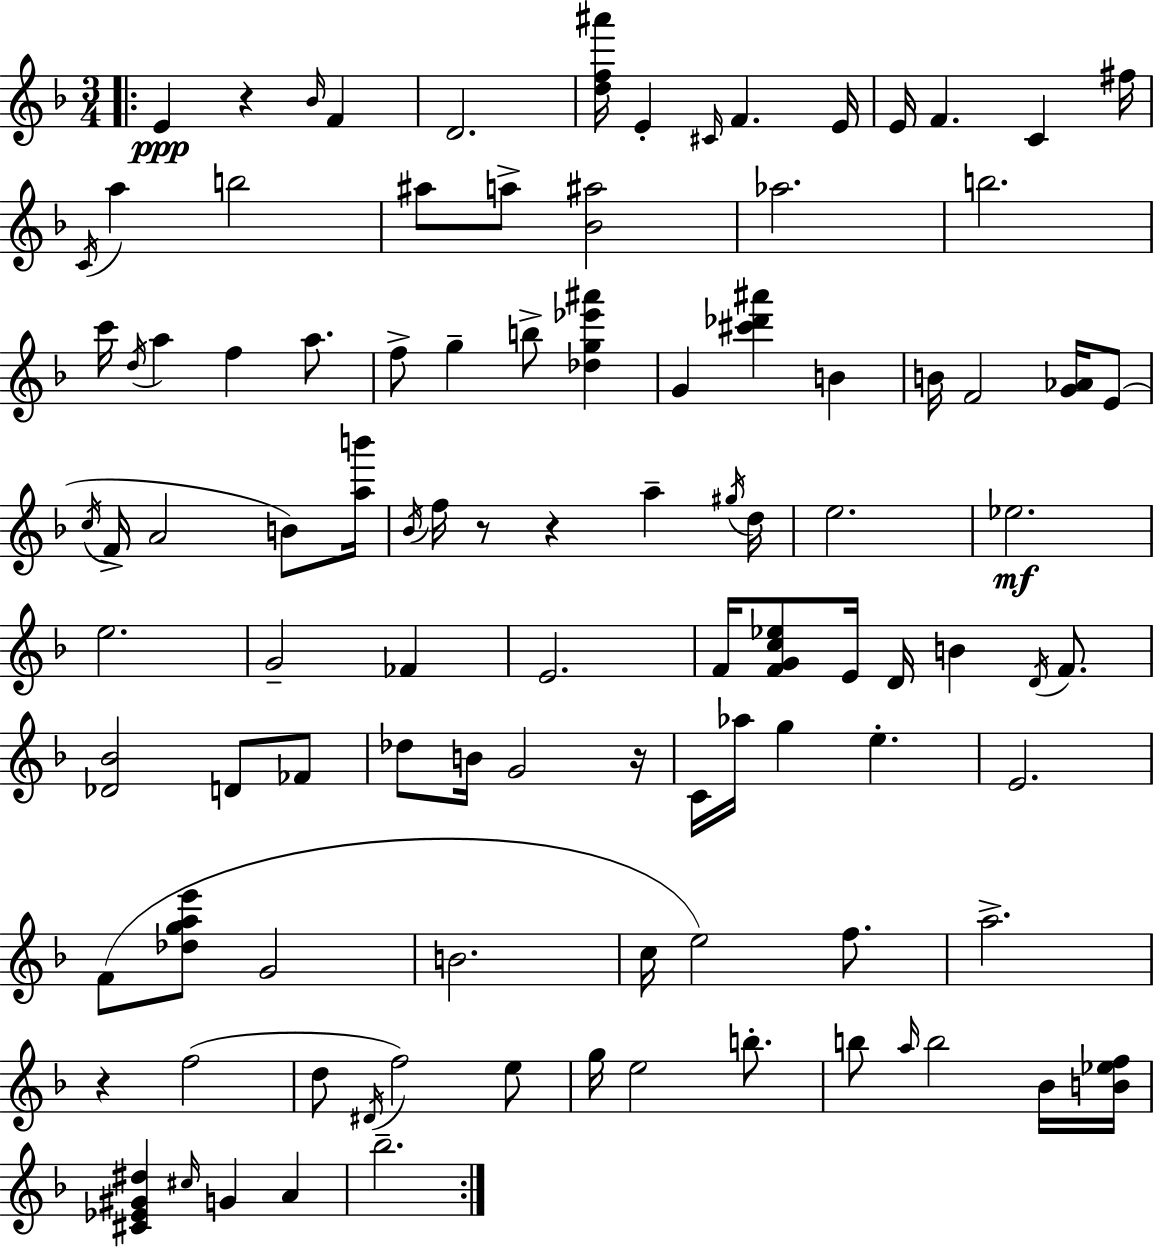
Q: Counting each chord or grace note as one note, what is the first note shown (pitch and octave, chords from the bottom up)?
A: E4